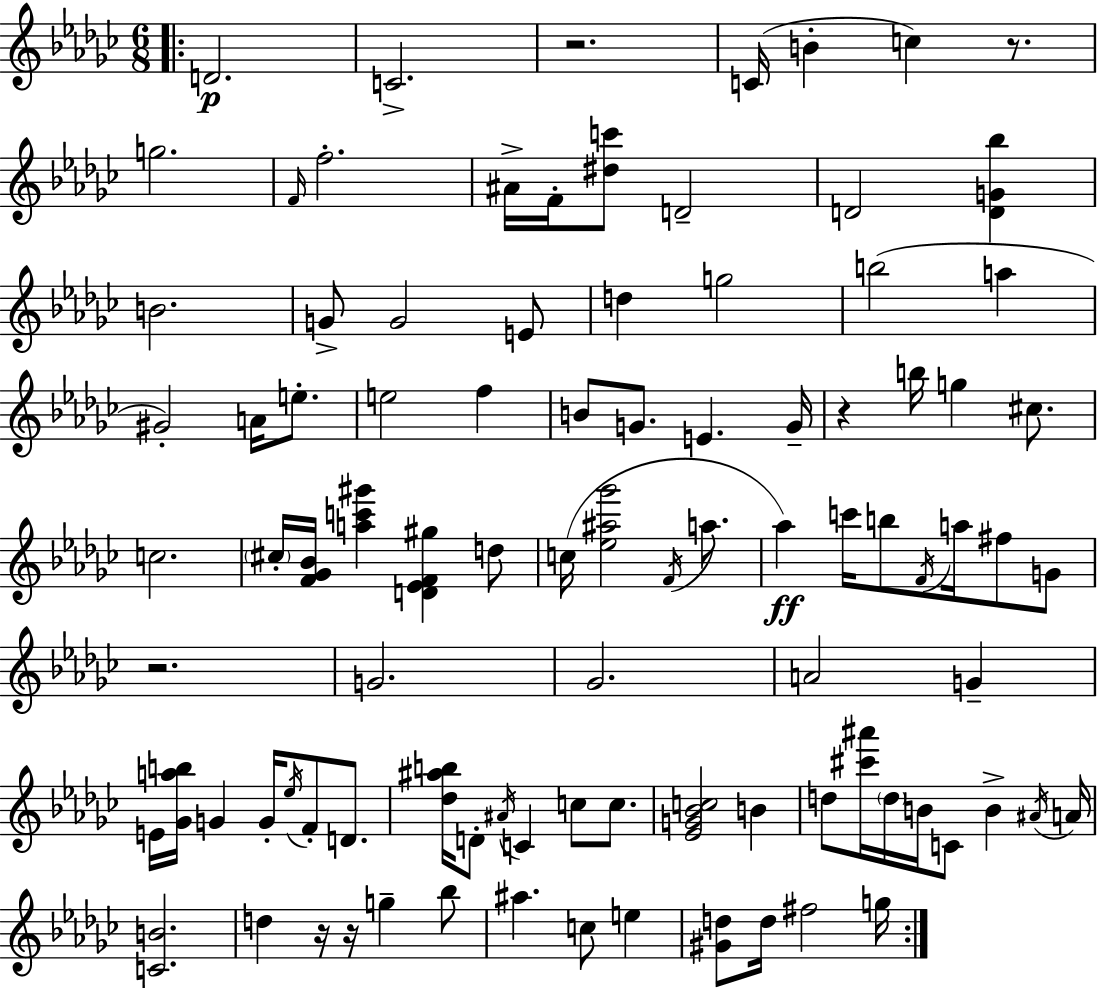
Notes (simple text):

D4/h. C4/h. R/h. C4/s B4/q C5/q R/e. G5/h. {F4/s} F5/h. A#4/s F4/s [D#5,C6]/e D4/h D4/h [D4,G4,Bb5]/q B4/h. G4/e G4/h E4/e D5/q G5/h B5/h A5/q G#4/h A4/s E5/e. E5/h F5/q B4/e G4/e. E4/q. G4/s R/q B5/s G5/q C#5/e. C5/h. C#5/s [F4,Gb4,Bb4]/s [A5,C6,G#6]/q [D4,Eb4,F4,G#5]/q D5/e C5/s [Eb5,A#5,Gb6]/h {F4/s} A5/e. Ab5/q C6/s B5/e {F4/s} A5/s F#5/e G4/e R/h. G4/h. Gb4/h. A4/h G4/q E4/s [Gb4,A5,B5]/s G4/q G4/s {Eb5/s} F4/e D4/e. [Db5,A#5,B5]/s D4/e {A#4/s} C4/q C5/e C5/e. [Eb4,G4,Bb4,C5]/h B4/q D5/e [C#6,A#6]/s D5/s B4/s C4/e B4/q {A#4/s} A4/s [C4,B4]/h. D5/q R/s R/s G5/q Bb5/e A#5/q. C5/e E5/q [G#4,D5]/e D5/s F#5/h G5/s